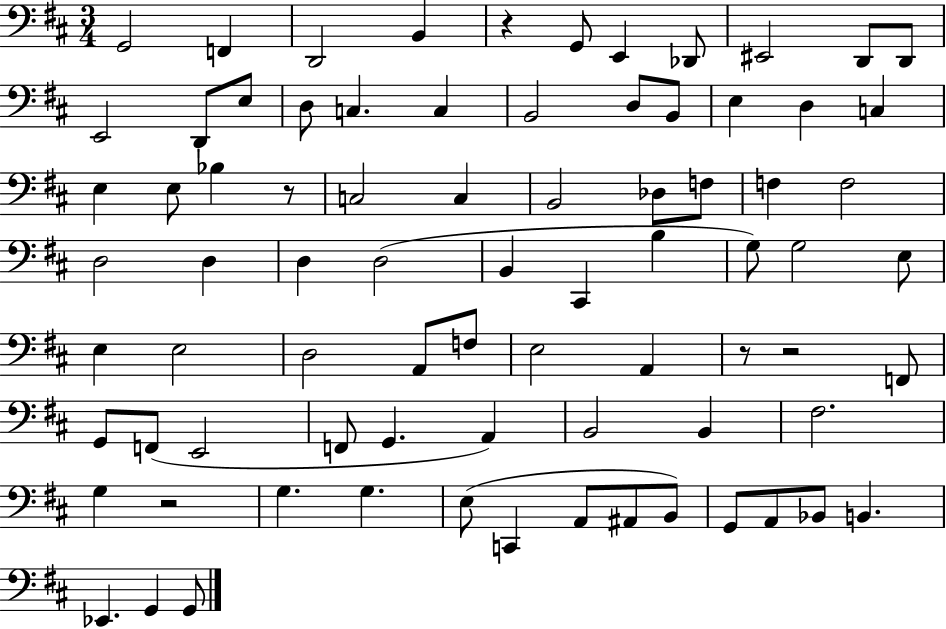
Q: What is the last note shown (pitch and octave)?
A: G2